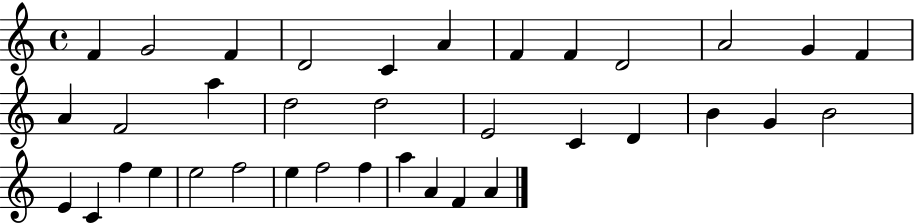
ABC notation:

X:1
T:
M:C
L:1/8
K:C
F2 G4 F2 | D4 C2 A2 | F2 F2 D4 | A4 G2 F2 |
A2 F4 a2 | d4 d4 | E4 C2 D2 | B2 G2 B4 |
E2 C2 f2 e2 | e4 f4 | e2 f4 f2 | a2 A2 F2 A2 |]